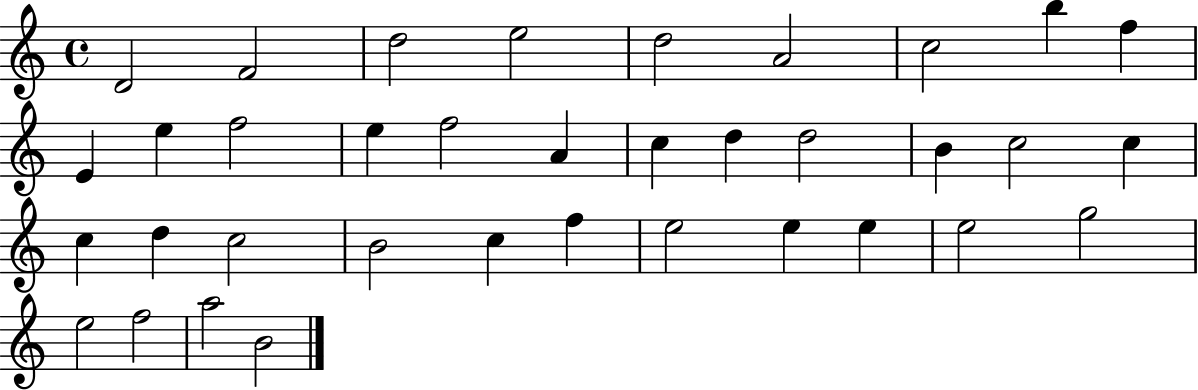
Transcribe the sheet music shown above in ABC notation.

X:1
T:
M:C
L:1/8
K:C
D4 F4 | d4 e4 | d4 A4 | c4 b2 f2 |
E2 e2 f4 | e2 f4 A2 | c2 d2 d4 | B2 c4 c2 |
c2 d2 c4 | B4 c2 f2 | e4 e2 e2 | e4 g4 |
e4 f4 | a4 B4 |]